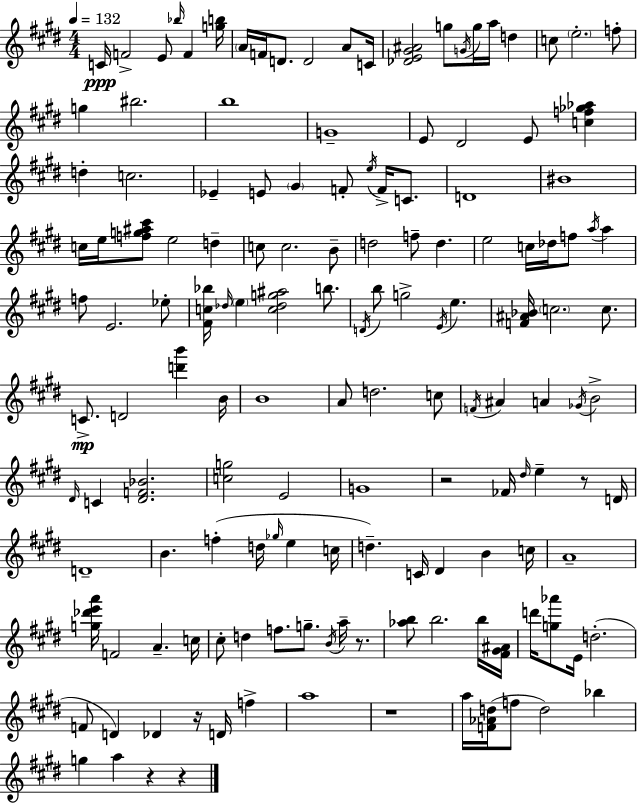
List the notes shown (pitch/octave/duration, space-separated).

C4/s F4/h E4/e {Bb5/s} F4/q [G5,B5]/s A4/s F4/s D4/e. D4/h A4/e C4/s [Db4,E4,G#4,A#4]/h G5/e {G4/s} G5/s A5/s D5/q C5/e E5/h. F5/e G5/q B#5/h. B5/w G4/w E4/e D#4/h E4/e [C5,F5,Gb5,Ab5]/q D5/q C5/h. Eb4/q E4/e G#4/q F4/e {E5/s} F4/s C4/e. D4/w B#4/w C5/s E5/s [F5,G5,A#5,C#6]/e E5/h D5/q C5/e C5/h. B4/e D5/h F5/e D5/q. E5/h C5/s Db5/s F5/e {A5/s} A5/q F5/e E4/h. Eb5/e [F#4,C5,Bb5]/s {Db5/s} E5/q [C5,Db5,G5,A#5]/h B5/e. {D4/s} B5/e G5/h {E4/s} E5/q. [F4,A#4,Bb4]/s C5/h. C5/e. C4/e. D4/h [D6,B6]/q B4/s B4/w A4/e D5/h. C5/e {F4/s} A#4/q A4/q {Gb4/s} B4/h {D#4/s} C4/q [D#4,F4,Bb4]/h. [C5,G5]/h E4/h G4/w R/h Fb4/s {D#5/s} E5/q R/e D4/s D4/w B4/q. F5/q D5/s {Gb5/s} E5/q C5/s D5/q. C4/s D#4/q B4/q C5/s A4/w [G5,Db6,E6,A6]/s F4/h A4/q. C5/s C#5/e D5/q F5/e. G5/e. {B4/s} A5/s R/e. [Ab5,B5]/e B5/h. B5/s [F#4,G#4,A#4]/s D6/s [G5,Ab6]/e E4/s D5/h. F4/e D4/q Db4/q R/s D4/s F5/q A5/w R/w A5/s [F4,Ab4,D5]/s F5/e D5/h Bb5/q G5/q A5/q R/q R/q